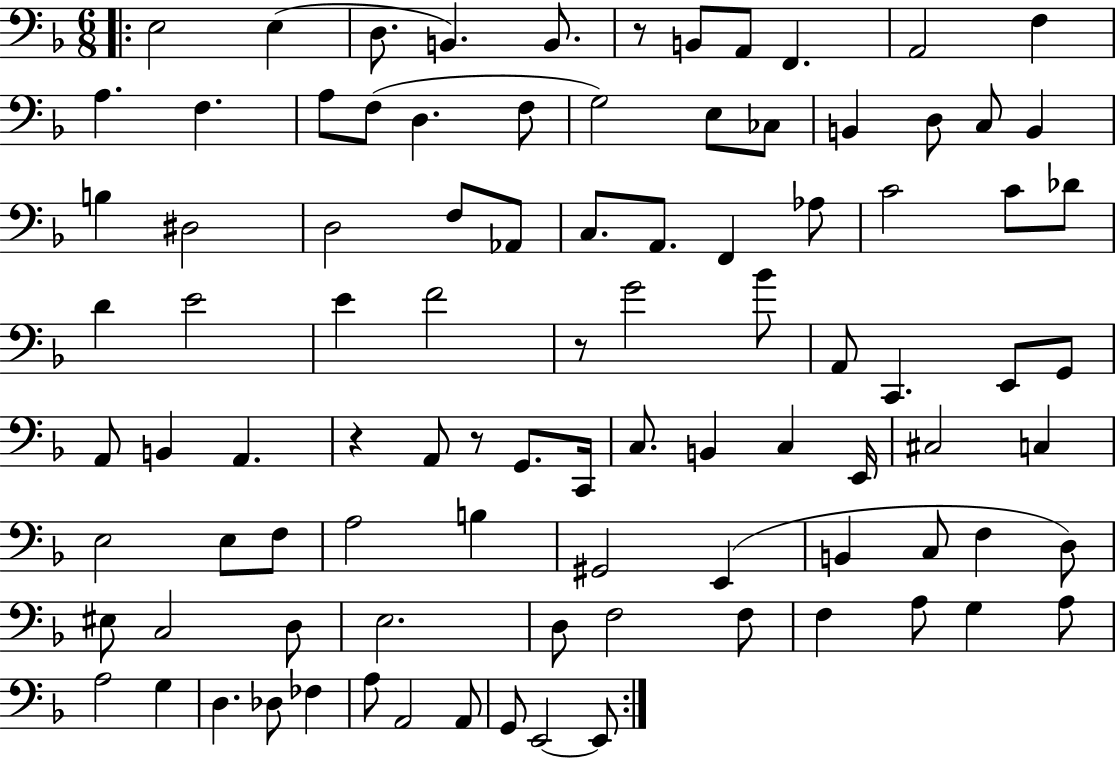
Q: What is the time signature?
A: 6/8